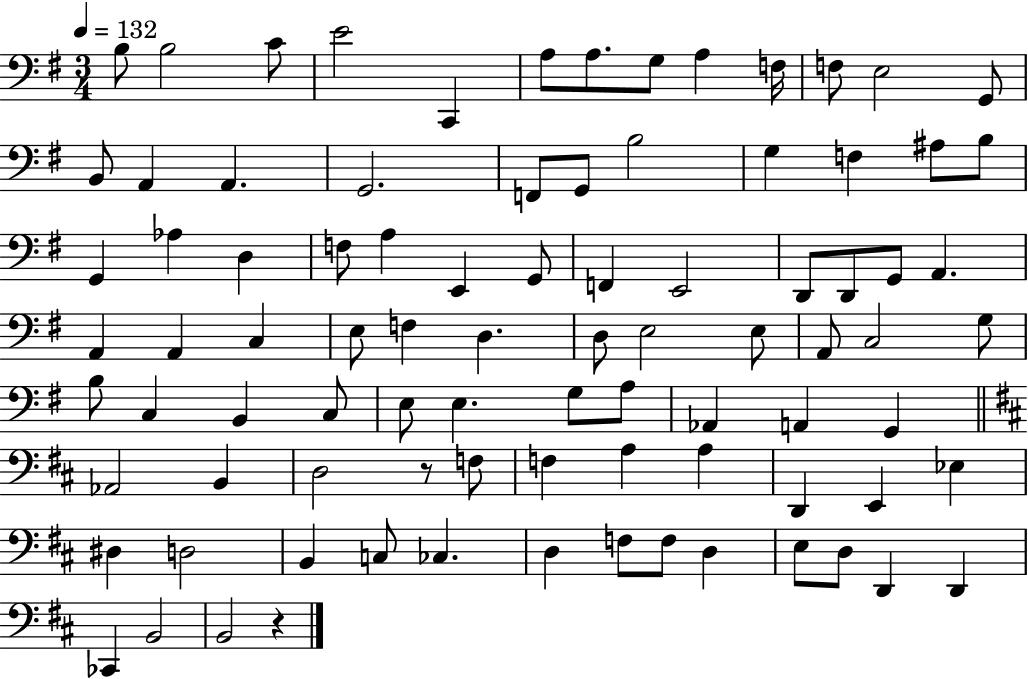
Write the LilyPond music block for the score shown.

{
  \clef bass
  \numericTimeSignature
  \time 3/4
  \key g \major
  \tempo 4 = 132
  b8 b2 c'8 | e'2 c,4 | a8 a8. g8 a4 f16 | f8 e2 g,8 | \break b,8 a,4 a,4. | g,2. | f,8 g,8 b2 | g4 f4 ais8 b8 | \break g,4 aes4 d4 | f8 a4 e,4 g,8 | f,4 e,2 | d,8 d,8 g,8 a,4. | \break a,4 a,4 c4 | e8 f4 d4. | d8 e2 e8 | a,8 c2 g8 | \break b8 c4 b,4 c8 | e8 e4. g8 a8 | aes,4 a,4 g,4 | \bar "||" \break \key d \major aes,2 b,4 | d2 r8 f8 | f4 a4 a4 | d,4 e,4 ees4 | \break dis4 d2 | b,4 c8 ces4. | d4 f8 f8 d4 | e8 d8 d,4 d,4 | \break ces,4 b,2 | b,2 r4 | \bar "|."
}